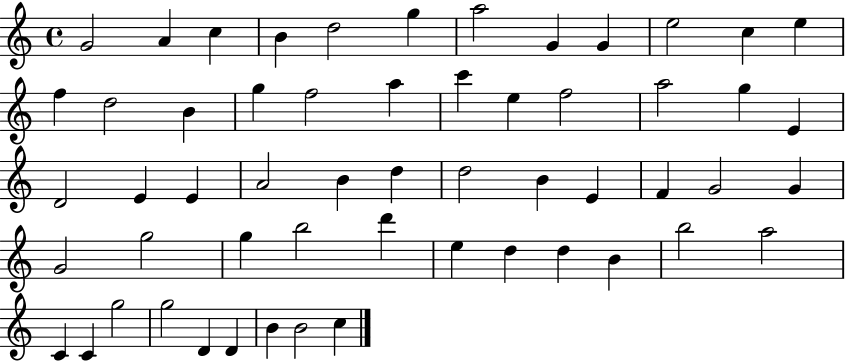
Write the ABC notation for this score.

X:1
T:
M:C
L:1/8
K:C
G4 A2 c2 | B2 d4 g2 | a4 G2 G2 | e4 c2 e2 |
f2 d4 B2 | g2 f4 a2 | c'2 e2 f4 | a4 g2 E2 |
D4 E2 E2 | A4 B2 d2 | d4 B2 E2 | F2 G4 G2 |
G4 g4 | g2 b4 d'2 | e2 d2 d2 B2 | b4 a4 |
C2 C2 g4 | g4 D2 D2 | B2 B4 c2 |]